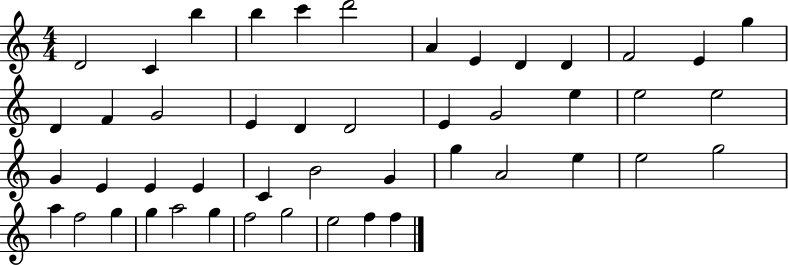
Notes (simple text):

D4/h C4/q B5/q B5/q C6/q D6/h A4/q E4/q D4/q D4/q F4/h E4/q G5/q D4/q F4/q G4/h E4/q D4/q D4/h E4/q G4/h E5/q E5/h E5/h G4/q E4/q E4/q E4/q C4/q B4/h G4/q G5/q A4/h E5/q E5/h G5/h A5/q F5/h G5/q G5/q A5/h G5/q F5/h G5/h E5/h F5/q F5/q